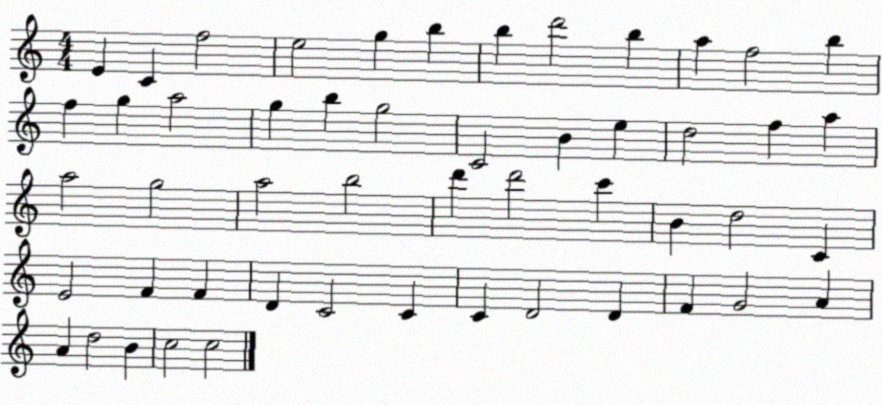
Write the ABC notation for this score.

X:1
T:
M:4/4
L:1/8
K:C
E2 C2 f4 | e4 g2 b2 | b2 d'4 b2 | a2 f4 b2 |
f2 g2 a4 | g2 b2 g4 | C4 B2 e2 | d4 f2 a2 |
a4 g4 | a4 b4 | d'2 d'4 c'2 | B2 d4 C2 |
E4 F2 F2 | D2 C4 C2 | C2 D4 D2 | F2 G4 A2 |
A2 d4 B2 | c4 c4 |]